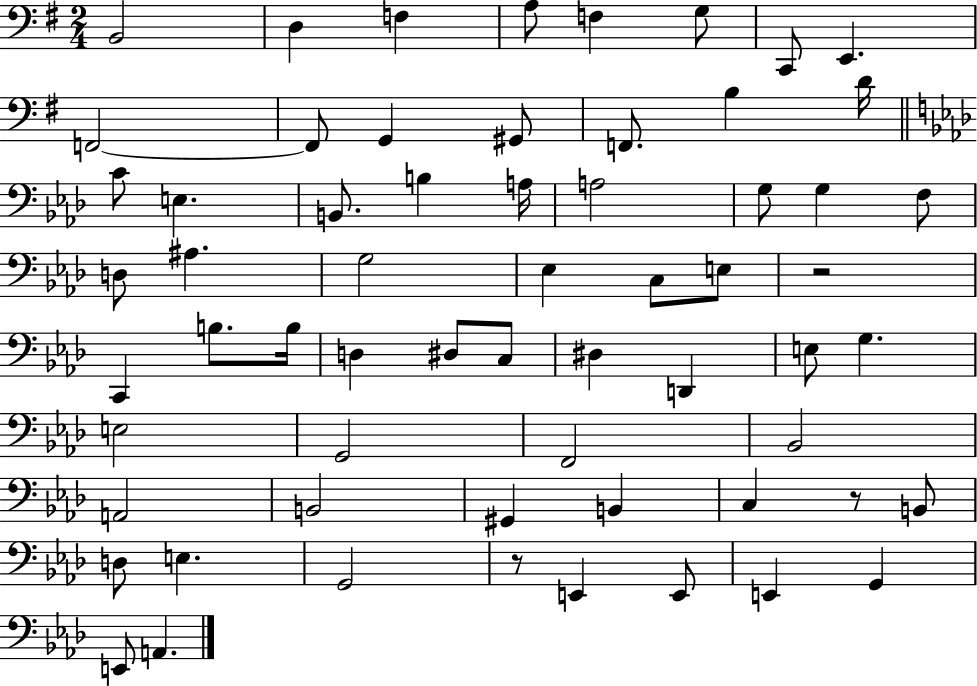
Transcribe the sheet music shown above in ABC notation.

X:1
T:
M:2/4
L:1/8
K:G clef=bass
B,,4 | D,2 =F,2 | A, =F,2 G, | C,, E,,3 |
=F,,4- | =F,, G,,2 ^G,, | =F,,3/2 B,2 D/2 ||
K:Ab clef=bass
C =E,3 | =B,,3/2 =B,2 =A,/2 | =A,4 | G, G,2 F, |
=D, ^A,3 | G,4 | E,2 C, =E, | z4 |
C,,2 =B,3/2 =B,/2 | =D,2 ^D, C, | ^D,2 =D,,2 | =E, G,3 |
=E,4 | G,,4 | F,,4 | B,,4 |
=A,,4 | =B,,4 | ^G,,2 =B,,2 | C,2 z =B,, |
=D, =E,3 | G,,4 | z =E,,2 =E,, | =E,,2 G,,2 |
=E,, =A,,3 |]